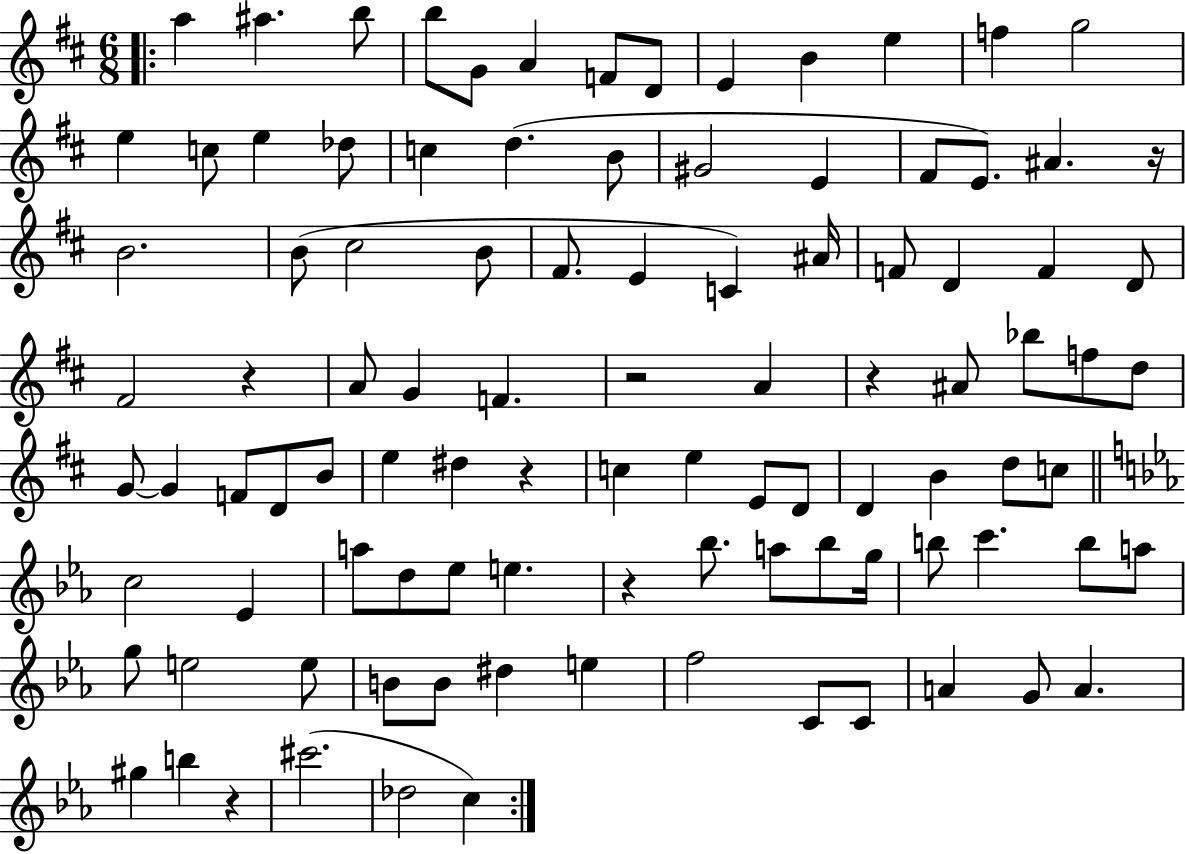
X:1
T:
M:6/8
L:1/8
K:D
|: a2 ^a3 b | b G A2 =F D | E2 B2 e2 | =f2 g4 |
e2 =c e2 _d | =c2 (d3 B | ^G4 E2 | F E3/2) ^A3 z/2 |
B6 | (B c4 B | F3/2 E2 =C2) ^A/2 | =F D2 =F2 D |
F4 z2 | A G2 =F3 | z4 A2 | z2 ^A _b =f d |
G- G2 =F D B | e2 ^d2 z2 | =c2 e2 E D | D2 B2 d =c ||
K:Cm
c4 E2 | =a d e =e3 | z2 b3/2 =a b g/2 | =b c'3 =b =a |
g =e4 =e | =B =B ^d2 =e2 | f4 C C | =A2 G =A3 |
^g2 =b2 z2 | (^c'6 | _d4 c2) :|